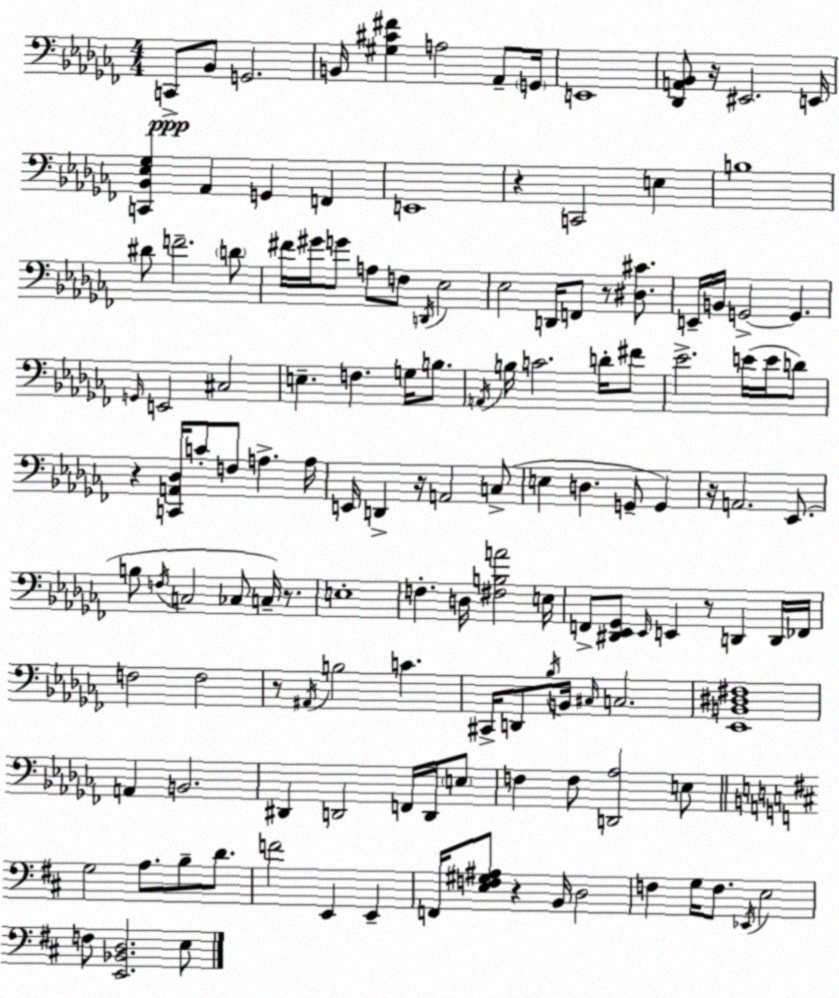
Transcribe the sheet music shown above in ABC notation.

X:1
T:
M:4/4
L:1/8
K:Abm clef=bass
!ppp!!accent!=C,, B,, =G,,6 | =B,,/2 [^G,^C^F]2 =A,4 !tenuto!_A,, =G,,/2 | =E,,8 | [D,,=A,,B,,] z/2 ^E,,6 =E,,/2 |
[=C,,B,,E,G,]2 A,,2 =G,,2 =F,,2 | =E,,8 | z2 =C,,4 =E,2 | =B,8 |
^D !tenuto!=F6 =D | ^F/2 ^G/2 =G =A, =F, {/=D,,/2} E,4 | E,4 =D,,/2 =F,, z [^D,^C]3/2 | !tenuto!=E,,/2 =B,,/2 !accent!=G,,4- =G,,3 |
{=G,,/2} =E,,4 ^C,4 | !tenuto!=E,3 =F,3 =G,/2 =B,3/2 | {/=A,,/2} =B,/2 =C6 .=D/2 ^F | !accent!E6 (=E/2 =E/2 =D) |
z2 [=C,,=A,,D,]/2 .=C =F, !accent!=A,3 =A,/2 | =E,,/2 !accent!=D,,2 z/2 =A,,4 (!accent!=C, | =E,2 =D,3 !tenuto!=G,, =G,,2) | z/2 =A,,6 (E,,3/2 |
=B, {/=F,/2} =C,4 _C, !tenuto!=C,/2) z3/2 | .=E,8 | .=F,3 =D,/2 [^F,=B,=A]4 =E,/2 | !accent!=F,, [^D,,E,,G,,] {E,,/2} =E,,2 z =D,,2 =D,,/2 _F,,/2 |
=F,4 =F,4 | z {/^A,,/2} =B,4 =C3 | !accent!^C,,/2 =D,, {/B,/2} =B,,/2 {^C,/2} =C,6 | [E,,=B,,^D,^F,]8 |
=A,,2 =B,,6 | ^D,,2 =D,,4 =F,,/2 =D,,/2 =E, | =F,2 =F, [=D,,A,]4 =E, ||
K:D clef=bass
G,4 A,3/2 !tenuto!B, D3/2 | =F4 E,,2 !tenuto!E,,2 | =F,,/2 [E,=F,^G,^A,] z2 B,,/2 D,4 | =F,2 G,/2 =F,3/2 {/_E,,/2} =E,4 |
=F, [E,,_B,,D,]6 E, |]